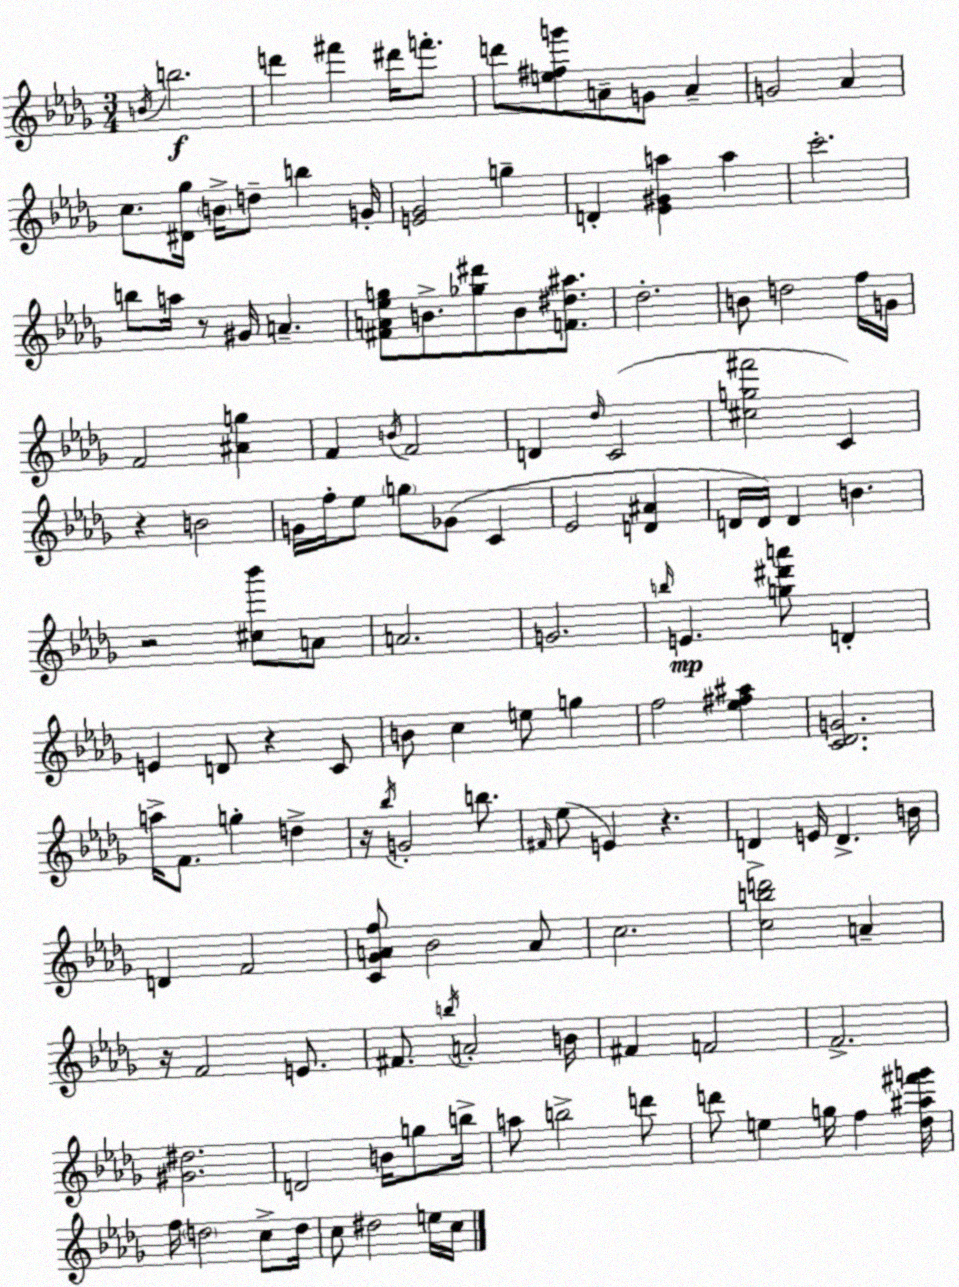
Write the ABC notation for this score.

X:1
T:
M:3/4
L:1/8
K:Bbm
{/=B/2} !f!=b6 | =d'2 ^f'2 ^d'/2 .=f'3/2 | =d' [=e^f=g'] !tenuto!=A =G !tenuto!=A2 | =G4 A2 |
c3/2 [^Dg]/2 !accent!=B/2 !tenuto!=d =b2 .=G/2 | [=EG]4 !tenuto!=g2 | .=D2 [E^G=a]2 =a2 | .c'6 |
=b =a/2 z ^G/2 !tenuto!=A3 | [^F=Ae=g] !accent!=B3/2 [_g^d'] =B [=F^d^a]3/2 | .d6 | =B =d4 f/2 =G/2 |
F4 [^A=g]2 | F2 {/=B/2} F4 | =D2 {_d/2} (C4 | [^c=g^f']4 =C2) |
z2 =B4 | =G/2 .f/2 e =g (_G C2 | E4 [=D^A]2 | =D/2 =D/2) =D2 =B3 |
z4 [^cb'] =A | =A6 | =G6 | {=b/2} !mp!=E3 [=g^d'=a'] .=D2 |
=E2 =D z2 C | =B c2 =e =g2 | f4 [e^f^a]2 | [CD=G]6 |
!accent!=a/2 F3/2 .=g2 !accent!=d2 | z/2 {/b/2} .=G4 =b3/2 | {^F/2} (e =E2) z3 | !accent!=D2 =E/2 !accent!=D3 =B/2 |
=D2 F4 | [CG=Af] B4 =A | c6 | [c=b=d']4 !tenuto!=A2 |
z/2 F4 =E3/2 | ^F3/2 {/=b/2} .=A4 =B/2 | ^F2 =F4 | !accent!F6 |
[^G^d]6 | =D4 =B/2 =g !accent!=b/2 | =a !accent!=b4 =d' | =d' =e2 =g/2 f2 [_d^a^f'=g']/2 |
f/2 =d4 !accent!c =d/2 | c ^d4 =e/2 c/2 |]